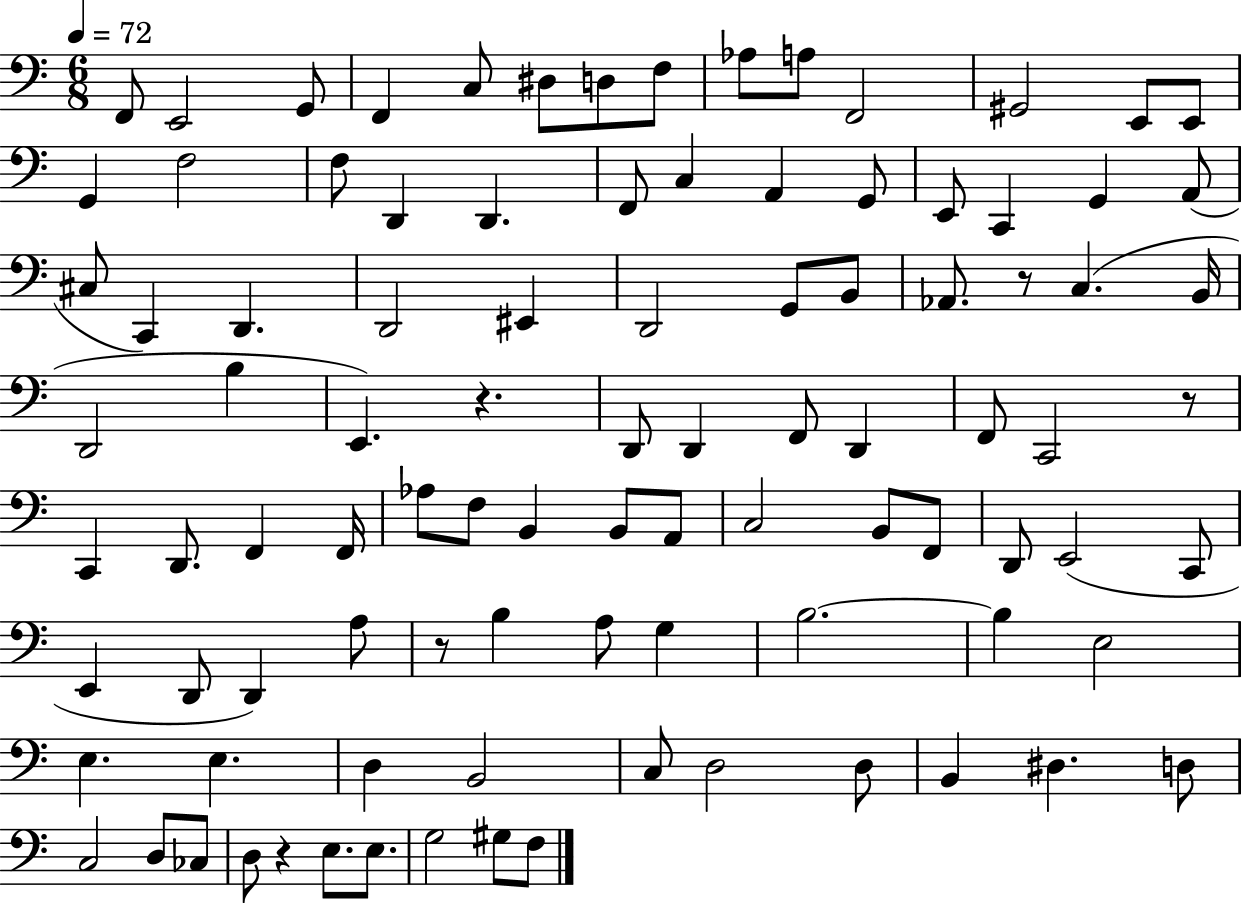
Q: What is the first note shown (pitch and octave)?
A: F2